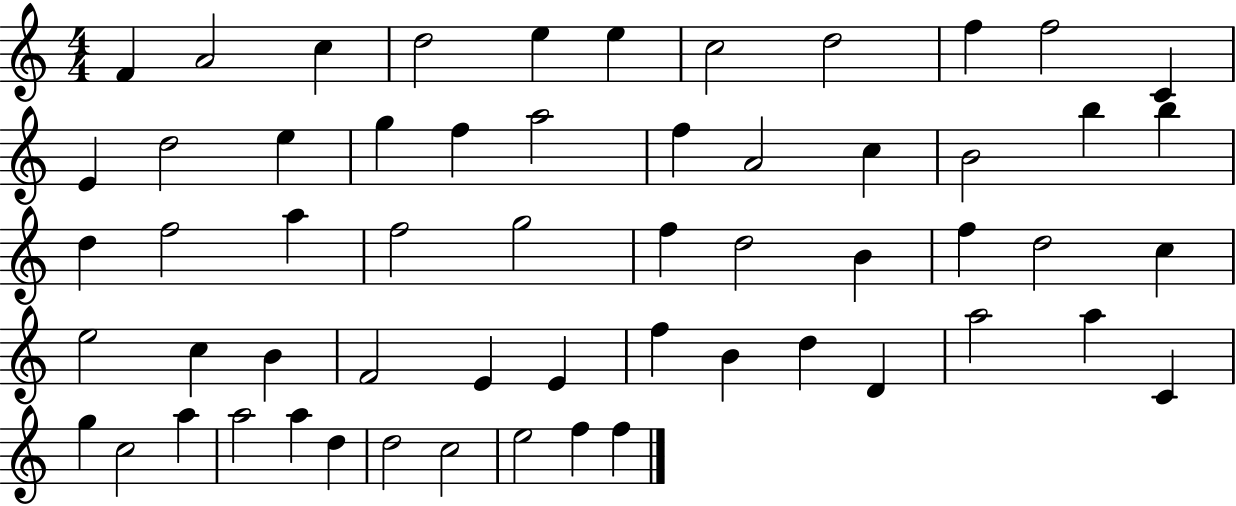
{
  \clef treble
  \numericTimeSignature
  \time 4/4
  \key c \major
  f'4 a'2 c''4 | d''2 e''4 e''4 | c''2 d''2 | f''4 f''2 c'4 | \break e'4 d''2 e''4 | g''4 f''4 a''2 | f''4 a'2 c''4 | b'2 b''4 b''4 | \break d''4 f''2 a''4 | f''2 g''2 | f''4 d''2 b'4 | f''4 d''2 c''4 | \break e''2 c''4 b'4 | f'2 e'4 e'4 | f''4 b'4 d''4 d'4 | a''2 a''4 c'4 | \break g''4 c''2 a''4 | a''2 a''4 d''4 | d''2 c''2 | e''2 f''4 f''4 | \break \bar "|."
}